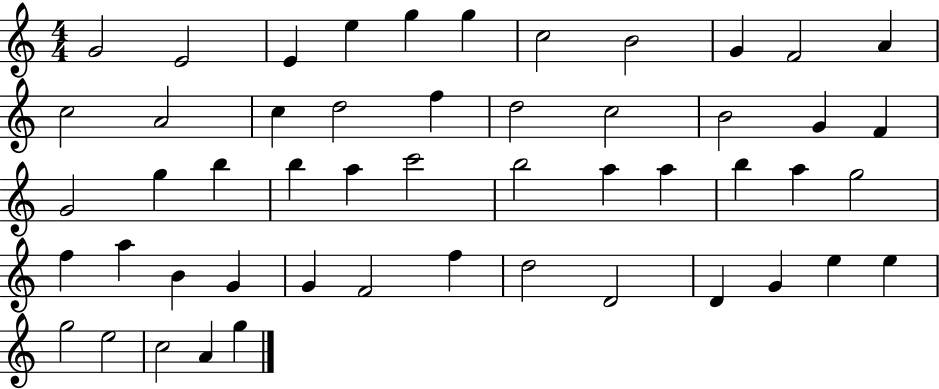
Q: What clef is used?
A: treble